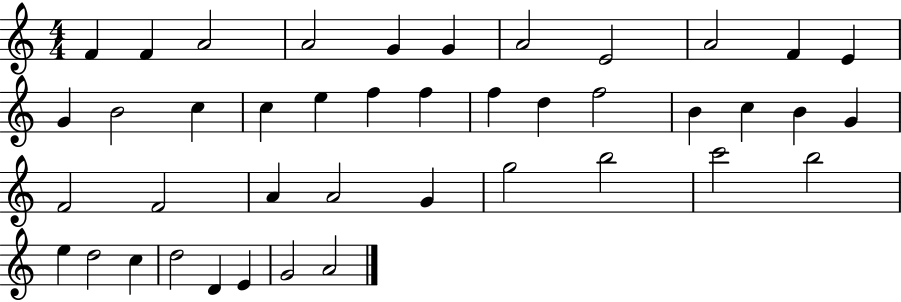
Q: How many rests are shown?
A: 0